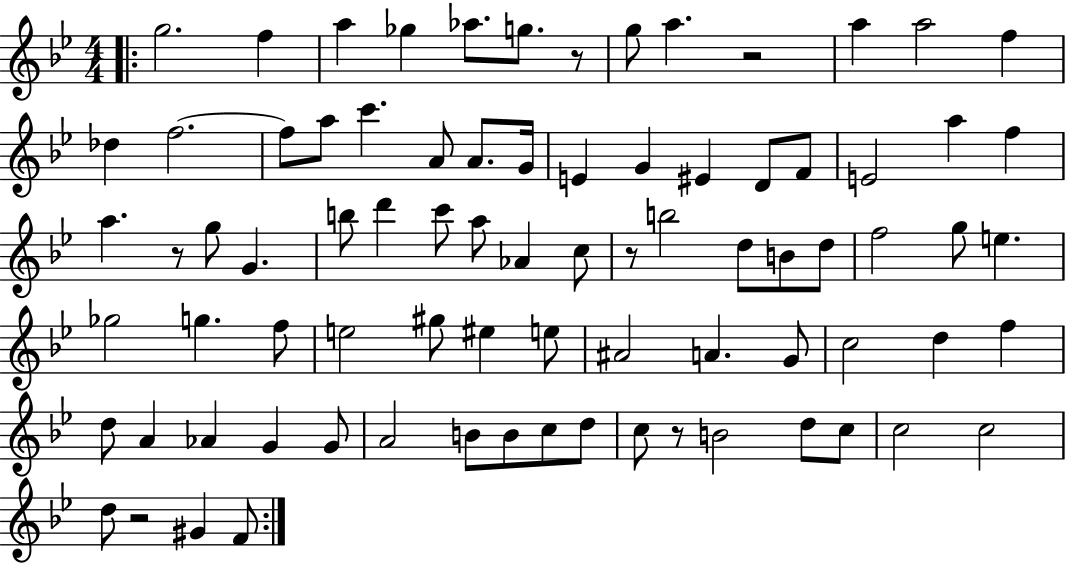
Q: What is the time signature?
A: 4/4